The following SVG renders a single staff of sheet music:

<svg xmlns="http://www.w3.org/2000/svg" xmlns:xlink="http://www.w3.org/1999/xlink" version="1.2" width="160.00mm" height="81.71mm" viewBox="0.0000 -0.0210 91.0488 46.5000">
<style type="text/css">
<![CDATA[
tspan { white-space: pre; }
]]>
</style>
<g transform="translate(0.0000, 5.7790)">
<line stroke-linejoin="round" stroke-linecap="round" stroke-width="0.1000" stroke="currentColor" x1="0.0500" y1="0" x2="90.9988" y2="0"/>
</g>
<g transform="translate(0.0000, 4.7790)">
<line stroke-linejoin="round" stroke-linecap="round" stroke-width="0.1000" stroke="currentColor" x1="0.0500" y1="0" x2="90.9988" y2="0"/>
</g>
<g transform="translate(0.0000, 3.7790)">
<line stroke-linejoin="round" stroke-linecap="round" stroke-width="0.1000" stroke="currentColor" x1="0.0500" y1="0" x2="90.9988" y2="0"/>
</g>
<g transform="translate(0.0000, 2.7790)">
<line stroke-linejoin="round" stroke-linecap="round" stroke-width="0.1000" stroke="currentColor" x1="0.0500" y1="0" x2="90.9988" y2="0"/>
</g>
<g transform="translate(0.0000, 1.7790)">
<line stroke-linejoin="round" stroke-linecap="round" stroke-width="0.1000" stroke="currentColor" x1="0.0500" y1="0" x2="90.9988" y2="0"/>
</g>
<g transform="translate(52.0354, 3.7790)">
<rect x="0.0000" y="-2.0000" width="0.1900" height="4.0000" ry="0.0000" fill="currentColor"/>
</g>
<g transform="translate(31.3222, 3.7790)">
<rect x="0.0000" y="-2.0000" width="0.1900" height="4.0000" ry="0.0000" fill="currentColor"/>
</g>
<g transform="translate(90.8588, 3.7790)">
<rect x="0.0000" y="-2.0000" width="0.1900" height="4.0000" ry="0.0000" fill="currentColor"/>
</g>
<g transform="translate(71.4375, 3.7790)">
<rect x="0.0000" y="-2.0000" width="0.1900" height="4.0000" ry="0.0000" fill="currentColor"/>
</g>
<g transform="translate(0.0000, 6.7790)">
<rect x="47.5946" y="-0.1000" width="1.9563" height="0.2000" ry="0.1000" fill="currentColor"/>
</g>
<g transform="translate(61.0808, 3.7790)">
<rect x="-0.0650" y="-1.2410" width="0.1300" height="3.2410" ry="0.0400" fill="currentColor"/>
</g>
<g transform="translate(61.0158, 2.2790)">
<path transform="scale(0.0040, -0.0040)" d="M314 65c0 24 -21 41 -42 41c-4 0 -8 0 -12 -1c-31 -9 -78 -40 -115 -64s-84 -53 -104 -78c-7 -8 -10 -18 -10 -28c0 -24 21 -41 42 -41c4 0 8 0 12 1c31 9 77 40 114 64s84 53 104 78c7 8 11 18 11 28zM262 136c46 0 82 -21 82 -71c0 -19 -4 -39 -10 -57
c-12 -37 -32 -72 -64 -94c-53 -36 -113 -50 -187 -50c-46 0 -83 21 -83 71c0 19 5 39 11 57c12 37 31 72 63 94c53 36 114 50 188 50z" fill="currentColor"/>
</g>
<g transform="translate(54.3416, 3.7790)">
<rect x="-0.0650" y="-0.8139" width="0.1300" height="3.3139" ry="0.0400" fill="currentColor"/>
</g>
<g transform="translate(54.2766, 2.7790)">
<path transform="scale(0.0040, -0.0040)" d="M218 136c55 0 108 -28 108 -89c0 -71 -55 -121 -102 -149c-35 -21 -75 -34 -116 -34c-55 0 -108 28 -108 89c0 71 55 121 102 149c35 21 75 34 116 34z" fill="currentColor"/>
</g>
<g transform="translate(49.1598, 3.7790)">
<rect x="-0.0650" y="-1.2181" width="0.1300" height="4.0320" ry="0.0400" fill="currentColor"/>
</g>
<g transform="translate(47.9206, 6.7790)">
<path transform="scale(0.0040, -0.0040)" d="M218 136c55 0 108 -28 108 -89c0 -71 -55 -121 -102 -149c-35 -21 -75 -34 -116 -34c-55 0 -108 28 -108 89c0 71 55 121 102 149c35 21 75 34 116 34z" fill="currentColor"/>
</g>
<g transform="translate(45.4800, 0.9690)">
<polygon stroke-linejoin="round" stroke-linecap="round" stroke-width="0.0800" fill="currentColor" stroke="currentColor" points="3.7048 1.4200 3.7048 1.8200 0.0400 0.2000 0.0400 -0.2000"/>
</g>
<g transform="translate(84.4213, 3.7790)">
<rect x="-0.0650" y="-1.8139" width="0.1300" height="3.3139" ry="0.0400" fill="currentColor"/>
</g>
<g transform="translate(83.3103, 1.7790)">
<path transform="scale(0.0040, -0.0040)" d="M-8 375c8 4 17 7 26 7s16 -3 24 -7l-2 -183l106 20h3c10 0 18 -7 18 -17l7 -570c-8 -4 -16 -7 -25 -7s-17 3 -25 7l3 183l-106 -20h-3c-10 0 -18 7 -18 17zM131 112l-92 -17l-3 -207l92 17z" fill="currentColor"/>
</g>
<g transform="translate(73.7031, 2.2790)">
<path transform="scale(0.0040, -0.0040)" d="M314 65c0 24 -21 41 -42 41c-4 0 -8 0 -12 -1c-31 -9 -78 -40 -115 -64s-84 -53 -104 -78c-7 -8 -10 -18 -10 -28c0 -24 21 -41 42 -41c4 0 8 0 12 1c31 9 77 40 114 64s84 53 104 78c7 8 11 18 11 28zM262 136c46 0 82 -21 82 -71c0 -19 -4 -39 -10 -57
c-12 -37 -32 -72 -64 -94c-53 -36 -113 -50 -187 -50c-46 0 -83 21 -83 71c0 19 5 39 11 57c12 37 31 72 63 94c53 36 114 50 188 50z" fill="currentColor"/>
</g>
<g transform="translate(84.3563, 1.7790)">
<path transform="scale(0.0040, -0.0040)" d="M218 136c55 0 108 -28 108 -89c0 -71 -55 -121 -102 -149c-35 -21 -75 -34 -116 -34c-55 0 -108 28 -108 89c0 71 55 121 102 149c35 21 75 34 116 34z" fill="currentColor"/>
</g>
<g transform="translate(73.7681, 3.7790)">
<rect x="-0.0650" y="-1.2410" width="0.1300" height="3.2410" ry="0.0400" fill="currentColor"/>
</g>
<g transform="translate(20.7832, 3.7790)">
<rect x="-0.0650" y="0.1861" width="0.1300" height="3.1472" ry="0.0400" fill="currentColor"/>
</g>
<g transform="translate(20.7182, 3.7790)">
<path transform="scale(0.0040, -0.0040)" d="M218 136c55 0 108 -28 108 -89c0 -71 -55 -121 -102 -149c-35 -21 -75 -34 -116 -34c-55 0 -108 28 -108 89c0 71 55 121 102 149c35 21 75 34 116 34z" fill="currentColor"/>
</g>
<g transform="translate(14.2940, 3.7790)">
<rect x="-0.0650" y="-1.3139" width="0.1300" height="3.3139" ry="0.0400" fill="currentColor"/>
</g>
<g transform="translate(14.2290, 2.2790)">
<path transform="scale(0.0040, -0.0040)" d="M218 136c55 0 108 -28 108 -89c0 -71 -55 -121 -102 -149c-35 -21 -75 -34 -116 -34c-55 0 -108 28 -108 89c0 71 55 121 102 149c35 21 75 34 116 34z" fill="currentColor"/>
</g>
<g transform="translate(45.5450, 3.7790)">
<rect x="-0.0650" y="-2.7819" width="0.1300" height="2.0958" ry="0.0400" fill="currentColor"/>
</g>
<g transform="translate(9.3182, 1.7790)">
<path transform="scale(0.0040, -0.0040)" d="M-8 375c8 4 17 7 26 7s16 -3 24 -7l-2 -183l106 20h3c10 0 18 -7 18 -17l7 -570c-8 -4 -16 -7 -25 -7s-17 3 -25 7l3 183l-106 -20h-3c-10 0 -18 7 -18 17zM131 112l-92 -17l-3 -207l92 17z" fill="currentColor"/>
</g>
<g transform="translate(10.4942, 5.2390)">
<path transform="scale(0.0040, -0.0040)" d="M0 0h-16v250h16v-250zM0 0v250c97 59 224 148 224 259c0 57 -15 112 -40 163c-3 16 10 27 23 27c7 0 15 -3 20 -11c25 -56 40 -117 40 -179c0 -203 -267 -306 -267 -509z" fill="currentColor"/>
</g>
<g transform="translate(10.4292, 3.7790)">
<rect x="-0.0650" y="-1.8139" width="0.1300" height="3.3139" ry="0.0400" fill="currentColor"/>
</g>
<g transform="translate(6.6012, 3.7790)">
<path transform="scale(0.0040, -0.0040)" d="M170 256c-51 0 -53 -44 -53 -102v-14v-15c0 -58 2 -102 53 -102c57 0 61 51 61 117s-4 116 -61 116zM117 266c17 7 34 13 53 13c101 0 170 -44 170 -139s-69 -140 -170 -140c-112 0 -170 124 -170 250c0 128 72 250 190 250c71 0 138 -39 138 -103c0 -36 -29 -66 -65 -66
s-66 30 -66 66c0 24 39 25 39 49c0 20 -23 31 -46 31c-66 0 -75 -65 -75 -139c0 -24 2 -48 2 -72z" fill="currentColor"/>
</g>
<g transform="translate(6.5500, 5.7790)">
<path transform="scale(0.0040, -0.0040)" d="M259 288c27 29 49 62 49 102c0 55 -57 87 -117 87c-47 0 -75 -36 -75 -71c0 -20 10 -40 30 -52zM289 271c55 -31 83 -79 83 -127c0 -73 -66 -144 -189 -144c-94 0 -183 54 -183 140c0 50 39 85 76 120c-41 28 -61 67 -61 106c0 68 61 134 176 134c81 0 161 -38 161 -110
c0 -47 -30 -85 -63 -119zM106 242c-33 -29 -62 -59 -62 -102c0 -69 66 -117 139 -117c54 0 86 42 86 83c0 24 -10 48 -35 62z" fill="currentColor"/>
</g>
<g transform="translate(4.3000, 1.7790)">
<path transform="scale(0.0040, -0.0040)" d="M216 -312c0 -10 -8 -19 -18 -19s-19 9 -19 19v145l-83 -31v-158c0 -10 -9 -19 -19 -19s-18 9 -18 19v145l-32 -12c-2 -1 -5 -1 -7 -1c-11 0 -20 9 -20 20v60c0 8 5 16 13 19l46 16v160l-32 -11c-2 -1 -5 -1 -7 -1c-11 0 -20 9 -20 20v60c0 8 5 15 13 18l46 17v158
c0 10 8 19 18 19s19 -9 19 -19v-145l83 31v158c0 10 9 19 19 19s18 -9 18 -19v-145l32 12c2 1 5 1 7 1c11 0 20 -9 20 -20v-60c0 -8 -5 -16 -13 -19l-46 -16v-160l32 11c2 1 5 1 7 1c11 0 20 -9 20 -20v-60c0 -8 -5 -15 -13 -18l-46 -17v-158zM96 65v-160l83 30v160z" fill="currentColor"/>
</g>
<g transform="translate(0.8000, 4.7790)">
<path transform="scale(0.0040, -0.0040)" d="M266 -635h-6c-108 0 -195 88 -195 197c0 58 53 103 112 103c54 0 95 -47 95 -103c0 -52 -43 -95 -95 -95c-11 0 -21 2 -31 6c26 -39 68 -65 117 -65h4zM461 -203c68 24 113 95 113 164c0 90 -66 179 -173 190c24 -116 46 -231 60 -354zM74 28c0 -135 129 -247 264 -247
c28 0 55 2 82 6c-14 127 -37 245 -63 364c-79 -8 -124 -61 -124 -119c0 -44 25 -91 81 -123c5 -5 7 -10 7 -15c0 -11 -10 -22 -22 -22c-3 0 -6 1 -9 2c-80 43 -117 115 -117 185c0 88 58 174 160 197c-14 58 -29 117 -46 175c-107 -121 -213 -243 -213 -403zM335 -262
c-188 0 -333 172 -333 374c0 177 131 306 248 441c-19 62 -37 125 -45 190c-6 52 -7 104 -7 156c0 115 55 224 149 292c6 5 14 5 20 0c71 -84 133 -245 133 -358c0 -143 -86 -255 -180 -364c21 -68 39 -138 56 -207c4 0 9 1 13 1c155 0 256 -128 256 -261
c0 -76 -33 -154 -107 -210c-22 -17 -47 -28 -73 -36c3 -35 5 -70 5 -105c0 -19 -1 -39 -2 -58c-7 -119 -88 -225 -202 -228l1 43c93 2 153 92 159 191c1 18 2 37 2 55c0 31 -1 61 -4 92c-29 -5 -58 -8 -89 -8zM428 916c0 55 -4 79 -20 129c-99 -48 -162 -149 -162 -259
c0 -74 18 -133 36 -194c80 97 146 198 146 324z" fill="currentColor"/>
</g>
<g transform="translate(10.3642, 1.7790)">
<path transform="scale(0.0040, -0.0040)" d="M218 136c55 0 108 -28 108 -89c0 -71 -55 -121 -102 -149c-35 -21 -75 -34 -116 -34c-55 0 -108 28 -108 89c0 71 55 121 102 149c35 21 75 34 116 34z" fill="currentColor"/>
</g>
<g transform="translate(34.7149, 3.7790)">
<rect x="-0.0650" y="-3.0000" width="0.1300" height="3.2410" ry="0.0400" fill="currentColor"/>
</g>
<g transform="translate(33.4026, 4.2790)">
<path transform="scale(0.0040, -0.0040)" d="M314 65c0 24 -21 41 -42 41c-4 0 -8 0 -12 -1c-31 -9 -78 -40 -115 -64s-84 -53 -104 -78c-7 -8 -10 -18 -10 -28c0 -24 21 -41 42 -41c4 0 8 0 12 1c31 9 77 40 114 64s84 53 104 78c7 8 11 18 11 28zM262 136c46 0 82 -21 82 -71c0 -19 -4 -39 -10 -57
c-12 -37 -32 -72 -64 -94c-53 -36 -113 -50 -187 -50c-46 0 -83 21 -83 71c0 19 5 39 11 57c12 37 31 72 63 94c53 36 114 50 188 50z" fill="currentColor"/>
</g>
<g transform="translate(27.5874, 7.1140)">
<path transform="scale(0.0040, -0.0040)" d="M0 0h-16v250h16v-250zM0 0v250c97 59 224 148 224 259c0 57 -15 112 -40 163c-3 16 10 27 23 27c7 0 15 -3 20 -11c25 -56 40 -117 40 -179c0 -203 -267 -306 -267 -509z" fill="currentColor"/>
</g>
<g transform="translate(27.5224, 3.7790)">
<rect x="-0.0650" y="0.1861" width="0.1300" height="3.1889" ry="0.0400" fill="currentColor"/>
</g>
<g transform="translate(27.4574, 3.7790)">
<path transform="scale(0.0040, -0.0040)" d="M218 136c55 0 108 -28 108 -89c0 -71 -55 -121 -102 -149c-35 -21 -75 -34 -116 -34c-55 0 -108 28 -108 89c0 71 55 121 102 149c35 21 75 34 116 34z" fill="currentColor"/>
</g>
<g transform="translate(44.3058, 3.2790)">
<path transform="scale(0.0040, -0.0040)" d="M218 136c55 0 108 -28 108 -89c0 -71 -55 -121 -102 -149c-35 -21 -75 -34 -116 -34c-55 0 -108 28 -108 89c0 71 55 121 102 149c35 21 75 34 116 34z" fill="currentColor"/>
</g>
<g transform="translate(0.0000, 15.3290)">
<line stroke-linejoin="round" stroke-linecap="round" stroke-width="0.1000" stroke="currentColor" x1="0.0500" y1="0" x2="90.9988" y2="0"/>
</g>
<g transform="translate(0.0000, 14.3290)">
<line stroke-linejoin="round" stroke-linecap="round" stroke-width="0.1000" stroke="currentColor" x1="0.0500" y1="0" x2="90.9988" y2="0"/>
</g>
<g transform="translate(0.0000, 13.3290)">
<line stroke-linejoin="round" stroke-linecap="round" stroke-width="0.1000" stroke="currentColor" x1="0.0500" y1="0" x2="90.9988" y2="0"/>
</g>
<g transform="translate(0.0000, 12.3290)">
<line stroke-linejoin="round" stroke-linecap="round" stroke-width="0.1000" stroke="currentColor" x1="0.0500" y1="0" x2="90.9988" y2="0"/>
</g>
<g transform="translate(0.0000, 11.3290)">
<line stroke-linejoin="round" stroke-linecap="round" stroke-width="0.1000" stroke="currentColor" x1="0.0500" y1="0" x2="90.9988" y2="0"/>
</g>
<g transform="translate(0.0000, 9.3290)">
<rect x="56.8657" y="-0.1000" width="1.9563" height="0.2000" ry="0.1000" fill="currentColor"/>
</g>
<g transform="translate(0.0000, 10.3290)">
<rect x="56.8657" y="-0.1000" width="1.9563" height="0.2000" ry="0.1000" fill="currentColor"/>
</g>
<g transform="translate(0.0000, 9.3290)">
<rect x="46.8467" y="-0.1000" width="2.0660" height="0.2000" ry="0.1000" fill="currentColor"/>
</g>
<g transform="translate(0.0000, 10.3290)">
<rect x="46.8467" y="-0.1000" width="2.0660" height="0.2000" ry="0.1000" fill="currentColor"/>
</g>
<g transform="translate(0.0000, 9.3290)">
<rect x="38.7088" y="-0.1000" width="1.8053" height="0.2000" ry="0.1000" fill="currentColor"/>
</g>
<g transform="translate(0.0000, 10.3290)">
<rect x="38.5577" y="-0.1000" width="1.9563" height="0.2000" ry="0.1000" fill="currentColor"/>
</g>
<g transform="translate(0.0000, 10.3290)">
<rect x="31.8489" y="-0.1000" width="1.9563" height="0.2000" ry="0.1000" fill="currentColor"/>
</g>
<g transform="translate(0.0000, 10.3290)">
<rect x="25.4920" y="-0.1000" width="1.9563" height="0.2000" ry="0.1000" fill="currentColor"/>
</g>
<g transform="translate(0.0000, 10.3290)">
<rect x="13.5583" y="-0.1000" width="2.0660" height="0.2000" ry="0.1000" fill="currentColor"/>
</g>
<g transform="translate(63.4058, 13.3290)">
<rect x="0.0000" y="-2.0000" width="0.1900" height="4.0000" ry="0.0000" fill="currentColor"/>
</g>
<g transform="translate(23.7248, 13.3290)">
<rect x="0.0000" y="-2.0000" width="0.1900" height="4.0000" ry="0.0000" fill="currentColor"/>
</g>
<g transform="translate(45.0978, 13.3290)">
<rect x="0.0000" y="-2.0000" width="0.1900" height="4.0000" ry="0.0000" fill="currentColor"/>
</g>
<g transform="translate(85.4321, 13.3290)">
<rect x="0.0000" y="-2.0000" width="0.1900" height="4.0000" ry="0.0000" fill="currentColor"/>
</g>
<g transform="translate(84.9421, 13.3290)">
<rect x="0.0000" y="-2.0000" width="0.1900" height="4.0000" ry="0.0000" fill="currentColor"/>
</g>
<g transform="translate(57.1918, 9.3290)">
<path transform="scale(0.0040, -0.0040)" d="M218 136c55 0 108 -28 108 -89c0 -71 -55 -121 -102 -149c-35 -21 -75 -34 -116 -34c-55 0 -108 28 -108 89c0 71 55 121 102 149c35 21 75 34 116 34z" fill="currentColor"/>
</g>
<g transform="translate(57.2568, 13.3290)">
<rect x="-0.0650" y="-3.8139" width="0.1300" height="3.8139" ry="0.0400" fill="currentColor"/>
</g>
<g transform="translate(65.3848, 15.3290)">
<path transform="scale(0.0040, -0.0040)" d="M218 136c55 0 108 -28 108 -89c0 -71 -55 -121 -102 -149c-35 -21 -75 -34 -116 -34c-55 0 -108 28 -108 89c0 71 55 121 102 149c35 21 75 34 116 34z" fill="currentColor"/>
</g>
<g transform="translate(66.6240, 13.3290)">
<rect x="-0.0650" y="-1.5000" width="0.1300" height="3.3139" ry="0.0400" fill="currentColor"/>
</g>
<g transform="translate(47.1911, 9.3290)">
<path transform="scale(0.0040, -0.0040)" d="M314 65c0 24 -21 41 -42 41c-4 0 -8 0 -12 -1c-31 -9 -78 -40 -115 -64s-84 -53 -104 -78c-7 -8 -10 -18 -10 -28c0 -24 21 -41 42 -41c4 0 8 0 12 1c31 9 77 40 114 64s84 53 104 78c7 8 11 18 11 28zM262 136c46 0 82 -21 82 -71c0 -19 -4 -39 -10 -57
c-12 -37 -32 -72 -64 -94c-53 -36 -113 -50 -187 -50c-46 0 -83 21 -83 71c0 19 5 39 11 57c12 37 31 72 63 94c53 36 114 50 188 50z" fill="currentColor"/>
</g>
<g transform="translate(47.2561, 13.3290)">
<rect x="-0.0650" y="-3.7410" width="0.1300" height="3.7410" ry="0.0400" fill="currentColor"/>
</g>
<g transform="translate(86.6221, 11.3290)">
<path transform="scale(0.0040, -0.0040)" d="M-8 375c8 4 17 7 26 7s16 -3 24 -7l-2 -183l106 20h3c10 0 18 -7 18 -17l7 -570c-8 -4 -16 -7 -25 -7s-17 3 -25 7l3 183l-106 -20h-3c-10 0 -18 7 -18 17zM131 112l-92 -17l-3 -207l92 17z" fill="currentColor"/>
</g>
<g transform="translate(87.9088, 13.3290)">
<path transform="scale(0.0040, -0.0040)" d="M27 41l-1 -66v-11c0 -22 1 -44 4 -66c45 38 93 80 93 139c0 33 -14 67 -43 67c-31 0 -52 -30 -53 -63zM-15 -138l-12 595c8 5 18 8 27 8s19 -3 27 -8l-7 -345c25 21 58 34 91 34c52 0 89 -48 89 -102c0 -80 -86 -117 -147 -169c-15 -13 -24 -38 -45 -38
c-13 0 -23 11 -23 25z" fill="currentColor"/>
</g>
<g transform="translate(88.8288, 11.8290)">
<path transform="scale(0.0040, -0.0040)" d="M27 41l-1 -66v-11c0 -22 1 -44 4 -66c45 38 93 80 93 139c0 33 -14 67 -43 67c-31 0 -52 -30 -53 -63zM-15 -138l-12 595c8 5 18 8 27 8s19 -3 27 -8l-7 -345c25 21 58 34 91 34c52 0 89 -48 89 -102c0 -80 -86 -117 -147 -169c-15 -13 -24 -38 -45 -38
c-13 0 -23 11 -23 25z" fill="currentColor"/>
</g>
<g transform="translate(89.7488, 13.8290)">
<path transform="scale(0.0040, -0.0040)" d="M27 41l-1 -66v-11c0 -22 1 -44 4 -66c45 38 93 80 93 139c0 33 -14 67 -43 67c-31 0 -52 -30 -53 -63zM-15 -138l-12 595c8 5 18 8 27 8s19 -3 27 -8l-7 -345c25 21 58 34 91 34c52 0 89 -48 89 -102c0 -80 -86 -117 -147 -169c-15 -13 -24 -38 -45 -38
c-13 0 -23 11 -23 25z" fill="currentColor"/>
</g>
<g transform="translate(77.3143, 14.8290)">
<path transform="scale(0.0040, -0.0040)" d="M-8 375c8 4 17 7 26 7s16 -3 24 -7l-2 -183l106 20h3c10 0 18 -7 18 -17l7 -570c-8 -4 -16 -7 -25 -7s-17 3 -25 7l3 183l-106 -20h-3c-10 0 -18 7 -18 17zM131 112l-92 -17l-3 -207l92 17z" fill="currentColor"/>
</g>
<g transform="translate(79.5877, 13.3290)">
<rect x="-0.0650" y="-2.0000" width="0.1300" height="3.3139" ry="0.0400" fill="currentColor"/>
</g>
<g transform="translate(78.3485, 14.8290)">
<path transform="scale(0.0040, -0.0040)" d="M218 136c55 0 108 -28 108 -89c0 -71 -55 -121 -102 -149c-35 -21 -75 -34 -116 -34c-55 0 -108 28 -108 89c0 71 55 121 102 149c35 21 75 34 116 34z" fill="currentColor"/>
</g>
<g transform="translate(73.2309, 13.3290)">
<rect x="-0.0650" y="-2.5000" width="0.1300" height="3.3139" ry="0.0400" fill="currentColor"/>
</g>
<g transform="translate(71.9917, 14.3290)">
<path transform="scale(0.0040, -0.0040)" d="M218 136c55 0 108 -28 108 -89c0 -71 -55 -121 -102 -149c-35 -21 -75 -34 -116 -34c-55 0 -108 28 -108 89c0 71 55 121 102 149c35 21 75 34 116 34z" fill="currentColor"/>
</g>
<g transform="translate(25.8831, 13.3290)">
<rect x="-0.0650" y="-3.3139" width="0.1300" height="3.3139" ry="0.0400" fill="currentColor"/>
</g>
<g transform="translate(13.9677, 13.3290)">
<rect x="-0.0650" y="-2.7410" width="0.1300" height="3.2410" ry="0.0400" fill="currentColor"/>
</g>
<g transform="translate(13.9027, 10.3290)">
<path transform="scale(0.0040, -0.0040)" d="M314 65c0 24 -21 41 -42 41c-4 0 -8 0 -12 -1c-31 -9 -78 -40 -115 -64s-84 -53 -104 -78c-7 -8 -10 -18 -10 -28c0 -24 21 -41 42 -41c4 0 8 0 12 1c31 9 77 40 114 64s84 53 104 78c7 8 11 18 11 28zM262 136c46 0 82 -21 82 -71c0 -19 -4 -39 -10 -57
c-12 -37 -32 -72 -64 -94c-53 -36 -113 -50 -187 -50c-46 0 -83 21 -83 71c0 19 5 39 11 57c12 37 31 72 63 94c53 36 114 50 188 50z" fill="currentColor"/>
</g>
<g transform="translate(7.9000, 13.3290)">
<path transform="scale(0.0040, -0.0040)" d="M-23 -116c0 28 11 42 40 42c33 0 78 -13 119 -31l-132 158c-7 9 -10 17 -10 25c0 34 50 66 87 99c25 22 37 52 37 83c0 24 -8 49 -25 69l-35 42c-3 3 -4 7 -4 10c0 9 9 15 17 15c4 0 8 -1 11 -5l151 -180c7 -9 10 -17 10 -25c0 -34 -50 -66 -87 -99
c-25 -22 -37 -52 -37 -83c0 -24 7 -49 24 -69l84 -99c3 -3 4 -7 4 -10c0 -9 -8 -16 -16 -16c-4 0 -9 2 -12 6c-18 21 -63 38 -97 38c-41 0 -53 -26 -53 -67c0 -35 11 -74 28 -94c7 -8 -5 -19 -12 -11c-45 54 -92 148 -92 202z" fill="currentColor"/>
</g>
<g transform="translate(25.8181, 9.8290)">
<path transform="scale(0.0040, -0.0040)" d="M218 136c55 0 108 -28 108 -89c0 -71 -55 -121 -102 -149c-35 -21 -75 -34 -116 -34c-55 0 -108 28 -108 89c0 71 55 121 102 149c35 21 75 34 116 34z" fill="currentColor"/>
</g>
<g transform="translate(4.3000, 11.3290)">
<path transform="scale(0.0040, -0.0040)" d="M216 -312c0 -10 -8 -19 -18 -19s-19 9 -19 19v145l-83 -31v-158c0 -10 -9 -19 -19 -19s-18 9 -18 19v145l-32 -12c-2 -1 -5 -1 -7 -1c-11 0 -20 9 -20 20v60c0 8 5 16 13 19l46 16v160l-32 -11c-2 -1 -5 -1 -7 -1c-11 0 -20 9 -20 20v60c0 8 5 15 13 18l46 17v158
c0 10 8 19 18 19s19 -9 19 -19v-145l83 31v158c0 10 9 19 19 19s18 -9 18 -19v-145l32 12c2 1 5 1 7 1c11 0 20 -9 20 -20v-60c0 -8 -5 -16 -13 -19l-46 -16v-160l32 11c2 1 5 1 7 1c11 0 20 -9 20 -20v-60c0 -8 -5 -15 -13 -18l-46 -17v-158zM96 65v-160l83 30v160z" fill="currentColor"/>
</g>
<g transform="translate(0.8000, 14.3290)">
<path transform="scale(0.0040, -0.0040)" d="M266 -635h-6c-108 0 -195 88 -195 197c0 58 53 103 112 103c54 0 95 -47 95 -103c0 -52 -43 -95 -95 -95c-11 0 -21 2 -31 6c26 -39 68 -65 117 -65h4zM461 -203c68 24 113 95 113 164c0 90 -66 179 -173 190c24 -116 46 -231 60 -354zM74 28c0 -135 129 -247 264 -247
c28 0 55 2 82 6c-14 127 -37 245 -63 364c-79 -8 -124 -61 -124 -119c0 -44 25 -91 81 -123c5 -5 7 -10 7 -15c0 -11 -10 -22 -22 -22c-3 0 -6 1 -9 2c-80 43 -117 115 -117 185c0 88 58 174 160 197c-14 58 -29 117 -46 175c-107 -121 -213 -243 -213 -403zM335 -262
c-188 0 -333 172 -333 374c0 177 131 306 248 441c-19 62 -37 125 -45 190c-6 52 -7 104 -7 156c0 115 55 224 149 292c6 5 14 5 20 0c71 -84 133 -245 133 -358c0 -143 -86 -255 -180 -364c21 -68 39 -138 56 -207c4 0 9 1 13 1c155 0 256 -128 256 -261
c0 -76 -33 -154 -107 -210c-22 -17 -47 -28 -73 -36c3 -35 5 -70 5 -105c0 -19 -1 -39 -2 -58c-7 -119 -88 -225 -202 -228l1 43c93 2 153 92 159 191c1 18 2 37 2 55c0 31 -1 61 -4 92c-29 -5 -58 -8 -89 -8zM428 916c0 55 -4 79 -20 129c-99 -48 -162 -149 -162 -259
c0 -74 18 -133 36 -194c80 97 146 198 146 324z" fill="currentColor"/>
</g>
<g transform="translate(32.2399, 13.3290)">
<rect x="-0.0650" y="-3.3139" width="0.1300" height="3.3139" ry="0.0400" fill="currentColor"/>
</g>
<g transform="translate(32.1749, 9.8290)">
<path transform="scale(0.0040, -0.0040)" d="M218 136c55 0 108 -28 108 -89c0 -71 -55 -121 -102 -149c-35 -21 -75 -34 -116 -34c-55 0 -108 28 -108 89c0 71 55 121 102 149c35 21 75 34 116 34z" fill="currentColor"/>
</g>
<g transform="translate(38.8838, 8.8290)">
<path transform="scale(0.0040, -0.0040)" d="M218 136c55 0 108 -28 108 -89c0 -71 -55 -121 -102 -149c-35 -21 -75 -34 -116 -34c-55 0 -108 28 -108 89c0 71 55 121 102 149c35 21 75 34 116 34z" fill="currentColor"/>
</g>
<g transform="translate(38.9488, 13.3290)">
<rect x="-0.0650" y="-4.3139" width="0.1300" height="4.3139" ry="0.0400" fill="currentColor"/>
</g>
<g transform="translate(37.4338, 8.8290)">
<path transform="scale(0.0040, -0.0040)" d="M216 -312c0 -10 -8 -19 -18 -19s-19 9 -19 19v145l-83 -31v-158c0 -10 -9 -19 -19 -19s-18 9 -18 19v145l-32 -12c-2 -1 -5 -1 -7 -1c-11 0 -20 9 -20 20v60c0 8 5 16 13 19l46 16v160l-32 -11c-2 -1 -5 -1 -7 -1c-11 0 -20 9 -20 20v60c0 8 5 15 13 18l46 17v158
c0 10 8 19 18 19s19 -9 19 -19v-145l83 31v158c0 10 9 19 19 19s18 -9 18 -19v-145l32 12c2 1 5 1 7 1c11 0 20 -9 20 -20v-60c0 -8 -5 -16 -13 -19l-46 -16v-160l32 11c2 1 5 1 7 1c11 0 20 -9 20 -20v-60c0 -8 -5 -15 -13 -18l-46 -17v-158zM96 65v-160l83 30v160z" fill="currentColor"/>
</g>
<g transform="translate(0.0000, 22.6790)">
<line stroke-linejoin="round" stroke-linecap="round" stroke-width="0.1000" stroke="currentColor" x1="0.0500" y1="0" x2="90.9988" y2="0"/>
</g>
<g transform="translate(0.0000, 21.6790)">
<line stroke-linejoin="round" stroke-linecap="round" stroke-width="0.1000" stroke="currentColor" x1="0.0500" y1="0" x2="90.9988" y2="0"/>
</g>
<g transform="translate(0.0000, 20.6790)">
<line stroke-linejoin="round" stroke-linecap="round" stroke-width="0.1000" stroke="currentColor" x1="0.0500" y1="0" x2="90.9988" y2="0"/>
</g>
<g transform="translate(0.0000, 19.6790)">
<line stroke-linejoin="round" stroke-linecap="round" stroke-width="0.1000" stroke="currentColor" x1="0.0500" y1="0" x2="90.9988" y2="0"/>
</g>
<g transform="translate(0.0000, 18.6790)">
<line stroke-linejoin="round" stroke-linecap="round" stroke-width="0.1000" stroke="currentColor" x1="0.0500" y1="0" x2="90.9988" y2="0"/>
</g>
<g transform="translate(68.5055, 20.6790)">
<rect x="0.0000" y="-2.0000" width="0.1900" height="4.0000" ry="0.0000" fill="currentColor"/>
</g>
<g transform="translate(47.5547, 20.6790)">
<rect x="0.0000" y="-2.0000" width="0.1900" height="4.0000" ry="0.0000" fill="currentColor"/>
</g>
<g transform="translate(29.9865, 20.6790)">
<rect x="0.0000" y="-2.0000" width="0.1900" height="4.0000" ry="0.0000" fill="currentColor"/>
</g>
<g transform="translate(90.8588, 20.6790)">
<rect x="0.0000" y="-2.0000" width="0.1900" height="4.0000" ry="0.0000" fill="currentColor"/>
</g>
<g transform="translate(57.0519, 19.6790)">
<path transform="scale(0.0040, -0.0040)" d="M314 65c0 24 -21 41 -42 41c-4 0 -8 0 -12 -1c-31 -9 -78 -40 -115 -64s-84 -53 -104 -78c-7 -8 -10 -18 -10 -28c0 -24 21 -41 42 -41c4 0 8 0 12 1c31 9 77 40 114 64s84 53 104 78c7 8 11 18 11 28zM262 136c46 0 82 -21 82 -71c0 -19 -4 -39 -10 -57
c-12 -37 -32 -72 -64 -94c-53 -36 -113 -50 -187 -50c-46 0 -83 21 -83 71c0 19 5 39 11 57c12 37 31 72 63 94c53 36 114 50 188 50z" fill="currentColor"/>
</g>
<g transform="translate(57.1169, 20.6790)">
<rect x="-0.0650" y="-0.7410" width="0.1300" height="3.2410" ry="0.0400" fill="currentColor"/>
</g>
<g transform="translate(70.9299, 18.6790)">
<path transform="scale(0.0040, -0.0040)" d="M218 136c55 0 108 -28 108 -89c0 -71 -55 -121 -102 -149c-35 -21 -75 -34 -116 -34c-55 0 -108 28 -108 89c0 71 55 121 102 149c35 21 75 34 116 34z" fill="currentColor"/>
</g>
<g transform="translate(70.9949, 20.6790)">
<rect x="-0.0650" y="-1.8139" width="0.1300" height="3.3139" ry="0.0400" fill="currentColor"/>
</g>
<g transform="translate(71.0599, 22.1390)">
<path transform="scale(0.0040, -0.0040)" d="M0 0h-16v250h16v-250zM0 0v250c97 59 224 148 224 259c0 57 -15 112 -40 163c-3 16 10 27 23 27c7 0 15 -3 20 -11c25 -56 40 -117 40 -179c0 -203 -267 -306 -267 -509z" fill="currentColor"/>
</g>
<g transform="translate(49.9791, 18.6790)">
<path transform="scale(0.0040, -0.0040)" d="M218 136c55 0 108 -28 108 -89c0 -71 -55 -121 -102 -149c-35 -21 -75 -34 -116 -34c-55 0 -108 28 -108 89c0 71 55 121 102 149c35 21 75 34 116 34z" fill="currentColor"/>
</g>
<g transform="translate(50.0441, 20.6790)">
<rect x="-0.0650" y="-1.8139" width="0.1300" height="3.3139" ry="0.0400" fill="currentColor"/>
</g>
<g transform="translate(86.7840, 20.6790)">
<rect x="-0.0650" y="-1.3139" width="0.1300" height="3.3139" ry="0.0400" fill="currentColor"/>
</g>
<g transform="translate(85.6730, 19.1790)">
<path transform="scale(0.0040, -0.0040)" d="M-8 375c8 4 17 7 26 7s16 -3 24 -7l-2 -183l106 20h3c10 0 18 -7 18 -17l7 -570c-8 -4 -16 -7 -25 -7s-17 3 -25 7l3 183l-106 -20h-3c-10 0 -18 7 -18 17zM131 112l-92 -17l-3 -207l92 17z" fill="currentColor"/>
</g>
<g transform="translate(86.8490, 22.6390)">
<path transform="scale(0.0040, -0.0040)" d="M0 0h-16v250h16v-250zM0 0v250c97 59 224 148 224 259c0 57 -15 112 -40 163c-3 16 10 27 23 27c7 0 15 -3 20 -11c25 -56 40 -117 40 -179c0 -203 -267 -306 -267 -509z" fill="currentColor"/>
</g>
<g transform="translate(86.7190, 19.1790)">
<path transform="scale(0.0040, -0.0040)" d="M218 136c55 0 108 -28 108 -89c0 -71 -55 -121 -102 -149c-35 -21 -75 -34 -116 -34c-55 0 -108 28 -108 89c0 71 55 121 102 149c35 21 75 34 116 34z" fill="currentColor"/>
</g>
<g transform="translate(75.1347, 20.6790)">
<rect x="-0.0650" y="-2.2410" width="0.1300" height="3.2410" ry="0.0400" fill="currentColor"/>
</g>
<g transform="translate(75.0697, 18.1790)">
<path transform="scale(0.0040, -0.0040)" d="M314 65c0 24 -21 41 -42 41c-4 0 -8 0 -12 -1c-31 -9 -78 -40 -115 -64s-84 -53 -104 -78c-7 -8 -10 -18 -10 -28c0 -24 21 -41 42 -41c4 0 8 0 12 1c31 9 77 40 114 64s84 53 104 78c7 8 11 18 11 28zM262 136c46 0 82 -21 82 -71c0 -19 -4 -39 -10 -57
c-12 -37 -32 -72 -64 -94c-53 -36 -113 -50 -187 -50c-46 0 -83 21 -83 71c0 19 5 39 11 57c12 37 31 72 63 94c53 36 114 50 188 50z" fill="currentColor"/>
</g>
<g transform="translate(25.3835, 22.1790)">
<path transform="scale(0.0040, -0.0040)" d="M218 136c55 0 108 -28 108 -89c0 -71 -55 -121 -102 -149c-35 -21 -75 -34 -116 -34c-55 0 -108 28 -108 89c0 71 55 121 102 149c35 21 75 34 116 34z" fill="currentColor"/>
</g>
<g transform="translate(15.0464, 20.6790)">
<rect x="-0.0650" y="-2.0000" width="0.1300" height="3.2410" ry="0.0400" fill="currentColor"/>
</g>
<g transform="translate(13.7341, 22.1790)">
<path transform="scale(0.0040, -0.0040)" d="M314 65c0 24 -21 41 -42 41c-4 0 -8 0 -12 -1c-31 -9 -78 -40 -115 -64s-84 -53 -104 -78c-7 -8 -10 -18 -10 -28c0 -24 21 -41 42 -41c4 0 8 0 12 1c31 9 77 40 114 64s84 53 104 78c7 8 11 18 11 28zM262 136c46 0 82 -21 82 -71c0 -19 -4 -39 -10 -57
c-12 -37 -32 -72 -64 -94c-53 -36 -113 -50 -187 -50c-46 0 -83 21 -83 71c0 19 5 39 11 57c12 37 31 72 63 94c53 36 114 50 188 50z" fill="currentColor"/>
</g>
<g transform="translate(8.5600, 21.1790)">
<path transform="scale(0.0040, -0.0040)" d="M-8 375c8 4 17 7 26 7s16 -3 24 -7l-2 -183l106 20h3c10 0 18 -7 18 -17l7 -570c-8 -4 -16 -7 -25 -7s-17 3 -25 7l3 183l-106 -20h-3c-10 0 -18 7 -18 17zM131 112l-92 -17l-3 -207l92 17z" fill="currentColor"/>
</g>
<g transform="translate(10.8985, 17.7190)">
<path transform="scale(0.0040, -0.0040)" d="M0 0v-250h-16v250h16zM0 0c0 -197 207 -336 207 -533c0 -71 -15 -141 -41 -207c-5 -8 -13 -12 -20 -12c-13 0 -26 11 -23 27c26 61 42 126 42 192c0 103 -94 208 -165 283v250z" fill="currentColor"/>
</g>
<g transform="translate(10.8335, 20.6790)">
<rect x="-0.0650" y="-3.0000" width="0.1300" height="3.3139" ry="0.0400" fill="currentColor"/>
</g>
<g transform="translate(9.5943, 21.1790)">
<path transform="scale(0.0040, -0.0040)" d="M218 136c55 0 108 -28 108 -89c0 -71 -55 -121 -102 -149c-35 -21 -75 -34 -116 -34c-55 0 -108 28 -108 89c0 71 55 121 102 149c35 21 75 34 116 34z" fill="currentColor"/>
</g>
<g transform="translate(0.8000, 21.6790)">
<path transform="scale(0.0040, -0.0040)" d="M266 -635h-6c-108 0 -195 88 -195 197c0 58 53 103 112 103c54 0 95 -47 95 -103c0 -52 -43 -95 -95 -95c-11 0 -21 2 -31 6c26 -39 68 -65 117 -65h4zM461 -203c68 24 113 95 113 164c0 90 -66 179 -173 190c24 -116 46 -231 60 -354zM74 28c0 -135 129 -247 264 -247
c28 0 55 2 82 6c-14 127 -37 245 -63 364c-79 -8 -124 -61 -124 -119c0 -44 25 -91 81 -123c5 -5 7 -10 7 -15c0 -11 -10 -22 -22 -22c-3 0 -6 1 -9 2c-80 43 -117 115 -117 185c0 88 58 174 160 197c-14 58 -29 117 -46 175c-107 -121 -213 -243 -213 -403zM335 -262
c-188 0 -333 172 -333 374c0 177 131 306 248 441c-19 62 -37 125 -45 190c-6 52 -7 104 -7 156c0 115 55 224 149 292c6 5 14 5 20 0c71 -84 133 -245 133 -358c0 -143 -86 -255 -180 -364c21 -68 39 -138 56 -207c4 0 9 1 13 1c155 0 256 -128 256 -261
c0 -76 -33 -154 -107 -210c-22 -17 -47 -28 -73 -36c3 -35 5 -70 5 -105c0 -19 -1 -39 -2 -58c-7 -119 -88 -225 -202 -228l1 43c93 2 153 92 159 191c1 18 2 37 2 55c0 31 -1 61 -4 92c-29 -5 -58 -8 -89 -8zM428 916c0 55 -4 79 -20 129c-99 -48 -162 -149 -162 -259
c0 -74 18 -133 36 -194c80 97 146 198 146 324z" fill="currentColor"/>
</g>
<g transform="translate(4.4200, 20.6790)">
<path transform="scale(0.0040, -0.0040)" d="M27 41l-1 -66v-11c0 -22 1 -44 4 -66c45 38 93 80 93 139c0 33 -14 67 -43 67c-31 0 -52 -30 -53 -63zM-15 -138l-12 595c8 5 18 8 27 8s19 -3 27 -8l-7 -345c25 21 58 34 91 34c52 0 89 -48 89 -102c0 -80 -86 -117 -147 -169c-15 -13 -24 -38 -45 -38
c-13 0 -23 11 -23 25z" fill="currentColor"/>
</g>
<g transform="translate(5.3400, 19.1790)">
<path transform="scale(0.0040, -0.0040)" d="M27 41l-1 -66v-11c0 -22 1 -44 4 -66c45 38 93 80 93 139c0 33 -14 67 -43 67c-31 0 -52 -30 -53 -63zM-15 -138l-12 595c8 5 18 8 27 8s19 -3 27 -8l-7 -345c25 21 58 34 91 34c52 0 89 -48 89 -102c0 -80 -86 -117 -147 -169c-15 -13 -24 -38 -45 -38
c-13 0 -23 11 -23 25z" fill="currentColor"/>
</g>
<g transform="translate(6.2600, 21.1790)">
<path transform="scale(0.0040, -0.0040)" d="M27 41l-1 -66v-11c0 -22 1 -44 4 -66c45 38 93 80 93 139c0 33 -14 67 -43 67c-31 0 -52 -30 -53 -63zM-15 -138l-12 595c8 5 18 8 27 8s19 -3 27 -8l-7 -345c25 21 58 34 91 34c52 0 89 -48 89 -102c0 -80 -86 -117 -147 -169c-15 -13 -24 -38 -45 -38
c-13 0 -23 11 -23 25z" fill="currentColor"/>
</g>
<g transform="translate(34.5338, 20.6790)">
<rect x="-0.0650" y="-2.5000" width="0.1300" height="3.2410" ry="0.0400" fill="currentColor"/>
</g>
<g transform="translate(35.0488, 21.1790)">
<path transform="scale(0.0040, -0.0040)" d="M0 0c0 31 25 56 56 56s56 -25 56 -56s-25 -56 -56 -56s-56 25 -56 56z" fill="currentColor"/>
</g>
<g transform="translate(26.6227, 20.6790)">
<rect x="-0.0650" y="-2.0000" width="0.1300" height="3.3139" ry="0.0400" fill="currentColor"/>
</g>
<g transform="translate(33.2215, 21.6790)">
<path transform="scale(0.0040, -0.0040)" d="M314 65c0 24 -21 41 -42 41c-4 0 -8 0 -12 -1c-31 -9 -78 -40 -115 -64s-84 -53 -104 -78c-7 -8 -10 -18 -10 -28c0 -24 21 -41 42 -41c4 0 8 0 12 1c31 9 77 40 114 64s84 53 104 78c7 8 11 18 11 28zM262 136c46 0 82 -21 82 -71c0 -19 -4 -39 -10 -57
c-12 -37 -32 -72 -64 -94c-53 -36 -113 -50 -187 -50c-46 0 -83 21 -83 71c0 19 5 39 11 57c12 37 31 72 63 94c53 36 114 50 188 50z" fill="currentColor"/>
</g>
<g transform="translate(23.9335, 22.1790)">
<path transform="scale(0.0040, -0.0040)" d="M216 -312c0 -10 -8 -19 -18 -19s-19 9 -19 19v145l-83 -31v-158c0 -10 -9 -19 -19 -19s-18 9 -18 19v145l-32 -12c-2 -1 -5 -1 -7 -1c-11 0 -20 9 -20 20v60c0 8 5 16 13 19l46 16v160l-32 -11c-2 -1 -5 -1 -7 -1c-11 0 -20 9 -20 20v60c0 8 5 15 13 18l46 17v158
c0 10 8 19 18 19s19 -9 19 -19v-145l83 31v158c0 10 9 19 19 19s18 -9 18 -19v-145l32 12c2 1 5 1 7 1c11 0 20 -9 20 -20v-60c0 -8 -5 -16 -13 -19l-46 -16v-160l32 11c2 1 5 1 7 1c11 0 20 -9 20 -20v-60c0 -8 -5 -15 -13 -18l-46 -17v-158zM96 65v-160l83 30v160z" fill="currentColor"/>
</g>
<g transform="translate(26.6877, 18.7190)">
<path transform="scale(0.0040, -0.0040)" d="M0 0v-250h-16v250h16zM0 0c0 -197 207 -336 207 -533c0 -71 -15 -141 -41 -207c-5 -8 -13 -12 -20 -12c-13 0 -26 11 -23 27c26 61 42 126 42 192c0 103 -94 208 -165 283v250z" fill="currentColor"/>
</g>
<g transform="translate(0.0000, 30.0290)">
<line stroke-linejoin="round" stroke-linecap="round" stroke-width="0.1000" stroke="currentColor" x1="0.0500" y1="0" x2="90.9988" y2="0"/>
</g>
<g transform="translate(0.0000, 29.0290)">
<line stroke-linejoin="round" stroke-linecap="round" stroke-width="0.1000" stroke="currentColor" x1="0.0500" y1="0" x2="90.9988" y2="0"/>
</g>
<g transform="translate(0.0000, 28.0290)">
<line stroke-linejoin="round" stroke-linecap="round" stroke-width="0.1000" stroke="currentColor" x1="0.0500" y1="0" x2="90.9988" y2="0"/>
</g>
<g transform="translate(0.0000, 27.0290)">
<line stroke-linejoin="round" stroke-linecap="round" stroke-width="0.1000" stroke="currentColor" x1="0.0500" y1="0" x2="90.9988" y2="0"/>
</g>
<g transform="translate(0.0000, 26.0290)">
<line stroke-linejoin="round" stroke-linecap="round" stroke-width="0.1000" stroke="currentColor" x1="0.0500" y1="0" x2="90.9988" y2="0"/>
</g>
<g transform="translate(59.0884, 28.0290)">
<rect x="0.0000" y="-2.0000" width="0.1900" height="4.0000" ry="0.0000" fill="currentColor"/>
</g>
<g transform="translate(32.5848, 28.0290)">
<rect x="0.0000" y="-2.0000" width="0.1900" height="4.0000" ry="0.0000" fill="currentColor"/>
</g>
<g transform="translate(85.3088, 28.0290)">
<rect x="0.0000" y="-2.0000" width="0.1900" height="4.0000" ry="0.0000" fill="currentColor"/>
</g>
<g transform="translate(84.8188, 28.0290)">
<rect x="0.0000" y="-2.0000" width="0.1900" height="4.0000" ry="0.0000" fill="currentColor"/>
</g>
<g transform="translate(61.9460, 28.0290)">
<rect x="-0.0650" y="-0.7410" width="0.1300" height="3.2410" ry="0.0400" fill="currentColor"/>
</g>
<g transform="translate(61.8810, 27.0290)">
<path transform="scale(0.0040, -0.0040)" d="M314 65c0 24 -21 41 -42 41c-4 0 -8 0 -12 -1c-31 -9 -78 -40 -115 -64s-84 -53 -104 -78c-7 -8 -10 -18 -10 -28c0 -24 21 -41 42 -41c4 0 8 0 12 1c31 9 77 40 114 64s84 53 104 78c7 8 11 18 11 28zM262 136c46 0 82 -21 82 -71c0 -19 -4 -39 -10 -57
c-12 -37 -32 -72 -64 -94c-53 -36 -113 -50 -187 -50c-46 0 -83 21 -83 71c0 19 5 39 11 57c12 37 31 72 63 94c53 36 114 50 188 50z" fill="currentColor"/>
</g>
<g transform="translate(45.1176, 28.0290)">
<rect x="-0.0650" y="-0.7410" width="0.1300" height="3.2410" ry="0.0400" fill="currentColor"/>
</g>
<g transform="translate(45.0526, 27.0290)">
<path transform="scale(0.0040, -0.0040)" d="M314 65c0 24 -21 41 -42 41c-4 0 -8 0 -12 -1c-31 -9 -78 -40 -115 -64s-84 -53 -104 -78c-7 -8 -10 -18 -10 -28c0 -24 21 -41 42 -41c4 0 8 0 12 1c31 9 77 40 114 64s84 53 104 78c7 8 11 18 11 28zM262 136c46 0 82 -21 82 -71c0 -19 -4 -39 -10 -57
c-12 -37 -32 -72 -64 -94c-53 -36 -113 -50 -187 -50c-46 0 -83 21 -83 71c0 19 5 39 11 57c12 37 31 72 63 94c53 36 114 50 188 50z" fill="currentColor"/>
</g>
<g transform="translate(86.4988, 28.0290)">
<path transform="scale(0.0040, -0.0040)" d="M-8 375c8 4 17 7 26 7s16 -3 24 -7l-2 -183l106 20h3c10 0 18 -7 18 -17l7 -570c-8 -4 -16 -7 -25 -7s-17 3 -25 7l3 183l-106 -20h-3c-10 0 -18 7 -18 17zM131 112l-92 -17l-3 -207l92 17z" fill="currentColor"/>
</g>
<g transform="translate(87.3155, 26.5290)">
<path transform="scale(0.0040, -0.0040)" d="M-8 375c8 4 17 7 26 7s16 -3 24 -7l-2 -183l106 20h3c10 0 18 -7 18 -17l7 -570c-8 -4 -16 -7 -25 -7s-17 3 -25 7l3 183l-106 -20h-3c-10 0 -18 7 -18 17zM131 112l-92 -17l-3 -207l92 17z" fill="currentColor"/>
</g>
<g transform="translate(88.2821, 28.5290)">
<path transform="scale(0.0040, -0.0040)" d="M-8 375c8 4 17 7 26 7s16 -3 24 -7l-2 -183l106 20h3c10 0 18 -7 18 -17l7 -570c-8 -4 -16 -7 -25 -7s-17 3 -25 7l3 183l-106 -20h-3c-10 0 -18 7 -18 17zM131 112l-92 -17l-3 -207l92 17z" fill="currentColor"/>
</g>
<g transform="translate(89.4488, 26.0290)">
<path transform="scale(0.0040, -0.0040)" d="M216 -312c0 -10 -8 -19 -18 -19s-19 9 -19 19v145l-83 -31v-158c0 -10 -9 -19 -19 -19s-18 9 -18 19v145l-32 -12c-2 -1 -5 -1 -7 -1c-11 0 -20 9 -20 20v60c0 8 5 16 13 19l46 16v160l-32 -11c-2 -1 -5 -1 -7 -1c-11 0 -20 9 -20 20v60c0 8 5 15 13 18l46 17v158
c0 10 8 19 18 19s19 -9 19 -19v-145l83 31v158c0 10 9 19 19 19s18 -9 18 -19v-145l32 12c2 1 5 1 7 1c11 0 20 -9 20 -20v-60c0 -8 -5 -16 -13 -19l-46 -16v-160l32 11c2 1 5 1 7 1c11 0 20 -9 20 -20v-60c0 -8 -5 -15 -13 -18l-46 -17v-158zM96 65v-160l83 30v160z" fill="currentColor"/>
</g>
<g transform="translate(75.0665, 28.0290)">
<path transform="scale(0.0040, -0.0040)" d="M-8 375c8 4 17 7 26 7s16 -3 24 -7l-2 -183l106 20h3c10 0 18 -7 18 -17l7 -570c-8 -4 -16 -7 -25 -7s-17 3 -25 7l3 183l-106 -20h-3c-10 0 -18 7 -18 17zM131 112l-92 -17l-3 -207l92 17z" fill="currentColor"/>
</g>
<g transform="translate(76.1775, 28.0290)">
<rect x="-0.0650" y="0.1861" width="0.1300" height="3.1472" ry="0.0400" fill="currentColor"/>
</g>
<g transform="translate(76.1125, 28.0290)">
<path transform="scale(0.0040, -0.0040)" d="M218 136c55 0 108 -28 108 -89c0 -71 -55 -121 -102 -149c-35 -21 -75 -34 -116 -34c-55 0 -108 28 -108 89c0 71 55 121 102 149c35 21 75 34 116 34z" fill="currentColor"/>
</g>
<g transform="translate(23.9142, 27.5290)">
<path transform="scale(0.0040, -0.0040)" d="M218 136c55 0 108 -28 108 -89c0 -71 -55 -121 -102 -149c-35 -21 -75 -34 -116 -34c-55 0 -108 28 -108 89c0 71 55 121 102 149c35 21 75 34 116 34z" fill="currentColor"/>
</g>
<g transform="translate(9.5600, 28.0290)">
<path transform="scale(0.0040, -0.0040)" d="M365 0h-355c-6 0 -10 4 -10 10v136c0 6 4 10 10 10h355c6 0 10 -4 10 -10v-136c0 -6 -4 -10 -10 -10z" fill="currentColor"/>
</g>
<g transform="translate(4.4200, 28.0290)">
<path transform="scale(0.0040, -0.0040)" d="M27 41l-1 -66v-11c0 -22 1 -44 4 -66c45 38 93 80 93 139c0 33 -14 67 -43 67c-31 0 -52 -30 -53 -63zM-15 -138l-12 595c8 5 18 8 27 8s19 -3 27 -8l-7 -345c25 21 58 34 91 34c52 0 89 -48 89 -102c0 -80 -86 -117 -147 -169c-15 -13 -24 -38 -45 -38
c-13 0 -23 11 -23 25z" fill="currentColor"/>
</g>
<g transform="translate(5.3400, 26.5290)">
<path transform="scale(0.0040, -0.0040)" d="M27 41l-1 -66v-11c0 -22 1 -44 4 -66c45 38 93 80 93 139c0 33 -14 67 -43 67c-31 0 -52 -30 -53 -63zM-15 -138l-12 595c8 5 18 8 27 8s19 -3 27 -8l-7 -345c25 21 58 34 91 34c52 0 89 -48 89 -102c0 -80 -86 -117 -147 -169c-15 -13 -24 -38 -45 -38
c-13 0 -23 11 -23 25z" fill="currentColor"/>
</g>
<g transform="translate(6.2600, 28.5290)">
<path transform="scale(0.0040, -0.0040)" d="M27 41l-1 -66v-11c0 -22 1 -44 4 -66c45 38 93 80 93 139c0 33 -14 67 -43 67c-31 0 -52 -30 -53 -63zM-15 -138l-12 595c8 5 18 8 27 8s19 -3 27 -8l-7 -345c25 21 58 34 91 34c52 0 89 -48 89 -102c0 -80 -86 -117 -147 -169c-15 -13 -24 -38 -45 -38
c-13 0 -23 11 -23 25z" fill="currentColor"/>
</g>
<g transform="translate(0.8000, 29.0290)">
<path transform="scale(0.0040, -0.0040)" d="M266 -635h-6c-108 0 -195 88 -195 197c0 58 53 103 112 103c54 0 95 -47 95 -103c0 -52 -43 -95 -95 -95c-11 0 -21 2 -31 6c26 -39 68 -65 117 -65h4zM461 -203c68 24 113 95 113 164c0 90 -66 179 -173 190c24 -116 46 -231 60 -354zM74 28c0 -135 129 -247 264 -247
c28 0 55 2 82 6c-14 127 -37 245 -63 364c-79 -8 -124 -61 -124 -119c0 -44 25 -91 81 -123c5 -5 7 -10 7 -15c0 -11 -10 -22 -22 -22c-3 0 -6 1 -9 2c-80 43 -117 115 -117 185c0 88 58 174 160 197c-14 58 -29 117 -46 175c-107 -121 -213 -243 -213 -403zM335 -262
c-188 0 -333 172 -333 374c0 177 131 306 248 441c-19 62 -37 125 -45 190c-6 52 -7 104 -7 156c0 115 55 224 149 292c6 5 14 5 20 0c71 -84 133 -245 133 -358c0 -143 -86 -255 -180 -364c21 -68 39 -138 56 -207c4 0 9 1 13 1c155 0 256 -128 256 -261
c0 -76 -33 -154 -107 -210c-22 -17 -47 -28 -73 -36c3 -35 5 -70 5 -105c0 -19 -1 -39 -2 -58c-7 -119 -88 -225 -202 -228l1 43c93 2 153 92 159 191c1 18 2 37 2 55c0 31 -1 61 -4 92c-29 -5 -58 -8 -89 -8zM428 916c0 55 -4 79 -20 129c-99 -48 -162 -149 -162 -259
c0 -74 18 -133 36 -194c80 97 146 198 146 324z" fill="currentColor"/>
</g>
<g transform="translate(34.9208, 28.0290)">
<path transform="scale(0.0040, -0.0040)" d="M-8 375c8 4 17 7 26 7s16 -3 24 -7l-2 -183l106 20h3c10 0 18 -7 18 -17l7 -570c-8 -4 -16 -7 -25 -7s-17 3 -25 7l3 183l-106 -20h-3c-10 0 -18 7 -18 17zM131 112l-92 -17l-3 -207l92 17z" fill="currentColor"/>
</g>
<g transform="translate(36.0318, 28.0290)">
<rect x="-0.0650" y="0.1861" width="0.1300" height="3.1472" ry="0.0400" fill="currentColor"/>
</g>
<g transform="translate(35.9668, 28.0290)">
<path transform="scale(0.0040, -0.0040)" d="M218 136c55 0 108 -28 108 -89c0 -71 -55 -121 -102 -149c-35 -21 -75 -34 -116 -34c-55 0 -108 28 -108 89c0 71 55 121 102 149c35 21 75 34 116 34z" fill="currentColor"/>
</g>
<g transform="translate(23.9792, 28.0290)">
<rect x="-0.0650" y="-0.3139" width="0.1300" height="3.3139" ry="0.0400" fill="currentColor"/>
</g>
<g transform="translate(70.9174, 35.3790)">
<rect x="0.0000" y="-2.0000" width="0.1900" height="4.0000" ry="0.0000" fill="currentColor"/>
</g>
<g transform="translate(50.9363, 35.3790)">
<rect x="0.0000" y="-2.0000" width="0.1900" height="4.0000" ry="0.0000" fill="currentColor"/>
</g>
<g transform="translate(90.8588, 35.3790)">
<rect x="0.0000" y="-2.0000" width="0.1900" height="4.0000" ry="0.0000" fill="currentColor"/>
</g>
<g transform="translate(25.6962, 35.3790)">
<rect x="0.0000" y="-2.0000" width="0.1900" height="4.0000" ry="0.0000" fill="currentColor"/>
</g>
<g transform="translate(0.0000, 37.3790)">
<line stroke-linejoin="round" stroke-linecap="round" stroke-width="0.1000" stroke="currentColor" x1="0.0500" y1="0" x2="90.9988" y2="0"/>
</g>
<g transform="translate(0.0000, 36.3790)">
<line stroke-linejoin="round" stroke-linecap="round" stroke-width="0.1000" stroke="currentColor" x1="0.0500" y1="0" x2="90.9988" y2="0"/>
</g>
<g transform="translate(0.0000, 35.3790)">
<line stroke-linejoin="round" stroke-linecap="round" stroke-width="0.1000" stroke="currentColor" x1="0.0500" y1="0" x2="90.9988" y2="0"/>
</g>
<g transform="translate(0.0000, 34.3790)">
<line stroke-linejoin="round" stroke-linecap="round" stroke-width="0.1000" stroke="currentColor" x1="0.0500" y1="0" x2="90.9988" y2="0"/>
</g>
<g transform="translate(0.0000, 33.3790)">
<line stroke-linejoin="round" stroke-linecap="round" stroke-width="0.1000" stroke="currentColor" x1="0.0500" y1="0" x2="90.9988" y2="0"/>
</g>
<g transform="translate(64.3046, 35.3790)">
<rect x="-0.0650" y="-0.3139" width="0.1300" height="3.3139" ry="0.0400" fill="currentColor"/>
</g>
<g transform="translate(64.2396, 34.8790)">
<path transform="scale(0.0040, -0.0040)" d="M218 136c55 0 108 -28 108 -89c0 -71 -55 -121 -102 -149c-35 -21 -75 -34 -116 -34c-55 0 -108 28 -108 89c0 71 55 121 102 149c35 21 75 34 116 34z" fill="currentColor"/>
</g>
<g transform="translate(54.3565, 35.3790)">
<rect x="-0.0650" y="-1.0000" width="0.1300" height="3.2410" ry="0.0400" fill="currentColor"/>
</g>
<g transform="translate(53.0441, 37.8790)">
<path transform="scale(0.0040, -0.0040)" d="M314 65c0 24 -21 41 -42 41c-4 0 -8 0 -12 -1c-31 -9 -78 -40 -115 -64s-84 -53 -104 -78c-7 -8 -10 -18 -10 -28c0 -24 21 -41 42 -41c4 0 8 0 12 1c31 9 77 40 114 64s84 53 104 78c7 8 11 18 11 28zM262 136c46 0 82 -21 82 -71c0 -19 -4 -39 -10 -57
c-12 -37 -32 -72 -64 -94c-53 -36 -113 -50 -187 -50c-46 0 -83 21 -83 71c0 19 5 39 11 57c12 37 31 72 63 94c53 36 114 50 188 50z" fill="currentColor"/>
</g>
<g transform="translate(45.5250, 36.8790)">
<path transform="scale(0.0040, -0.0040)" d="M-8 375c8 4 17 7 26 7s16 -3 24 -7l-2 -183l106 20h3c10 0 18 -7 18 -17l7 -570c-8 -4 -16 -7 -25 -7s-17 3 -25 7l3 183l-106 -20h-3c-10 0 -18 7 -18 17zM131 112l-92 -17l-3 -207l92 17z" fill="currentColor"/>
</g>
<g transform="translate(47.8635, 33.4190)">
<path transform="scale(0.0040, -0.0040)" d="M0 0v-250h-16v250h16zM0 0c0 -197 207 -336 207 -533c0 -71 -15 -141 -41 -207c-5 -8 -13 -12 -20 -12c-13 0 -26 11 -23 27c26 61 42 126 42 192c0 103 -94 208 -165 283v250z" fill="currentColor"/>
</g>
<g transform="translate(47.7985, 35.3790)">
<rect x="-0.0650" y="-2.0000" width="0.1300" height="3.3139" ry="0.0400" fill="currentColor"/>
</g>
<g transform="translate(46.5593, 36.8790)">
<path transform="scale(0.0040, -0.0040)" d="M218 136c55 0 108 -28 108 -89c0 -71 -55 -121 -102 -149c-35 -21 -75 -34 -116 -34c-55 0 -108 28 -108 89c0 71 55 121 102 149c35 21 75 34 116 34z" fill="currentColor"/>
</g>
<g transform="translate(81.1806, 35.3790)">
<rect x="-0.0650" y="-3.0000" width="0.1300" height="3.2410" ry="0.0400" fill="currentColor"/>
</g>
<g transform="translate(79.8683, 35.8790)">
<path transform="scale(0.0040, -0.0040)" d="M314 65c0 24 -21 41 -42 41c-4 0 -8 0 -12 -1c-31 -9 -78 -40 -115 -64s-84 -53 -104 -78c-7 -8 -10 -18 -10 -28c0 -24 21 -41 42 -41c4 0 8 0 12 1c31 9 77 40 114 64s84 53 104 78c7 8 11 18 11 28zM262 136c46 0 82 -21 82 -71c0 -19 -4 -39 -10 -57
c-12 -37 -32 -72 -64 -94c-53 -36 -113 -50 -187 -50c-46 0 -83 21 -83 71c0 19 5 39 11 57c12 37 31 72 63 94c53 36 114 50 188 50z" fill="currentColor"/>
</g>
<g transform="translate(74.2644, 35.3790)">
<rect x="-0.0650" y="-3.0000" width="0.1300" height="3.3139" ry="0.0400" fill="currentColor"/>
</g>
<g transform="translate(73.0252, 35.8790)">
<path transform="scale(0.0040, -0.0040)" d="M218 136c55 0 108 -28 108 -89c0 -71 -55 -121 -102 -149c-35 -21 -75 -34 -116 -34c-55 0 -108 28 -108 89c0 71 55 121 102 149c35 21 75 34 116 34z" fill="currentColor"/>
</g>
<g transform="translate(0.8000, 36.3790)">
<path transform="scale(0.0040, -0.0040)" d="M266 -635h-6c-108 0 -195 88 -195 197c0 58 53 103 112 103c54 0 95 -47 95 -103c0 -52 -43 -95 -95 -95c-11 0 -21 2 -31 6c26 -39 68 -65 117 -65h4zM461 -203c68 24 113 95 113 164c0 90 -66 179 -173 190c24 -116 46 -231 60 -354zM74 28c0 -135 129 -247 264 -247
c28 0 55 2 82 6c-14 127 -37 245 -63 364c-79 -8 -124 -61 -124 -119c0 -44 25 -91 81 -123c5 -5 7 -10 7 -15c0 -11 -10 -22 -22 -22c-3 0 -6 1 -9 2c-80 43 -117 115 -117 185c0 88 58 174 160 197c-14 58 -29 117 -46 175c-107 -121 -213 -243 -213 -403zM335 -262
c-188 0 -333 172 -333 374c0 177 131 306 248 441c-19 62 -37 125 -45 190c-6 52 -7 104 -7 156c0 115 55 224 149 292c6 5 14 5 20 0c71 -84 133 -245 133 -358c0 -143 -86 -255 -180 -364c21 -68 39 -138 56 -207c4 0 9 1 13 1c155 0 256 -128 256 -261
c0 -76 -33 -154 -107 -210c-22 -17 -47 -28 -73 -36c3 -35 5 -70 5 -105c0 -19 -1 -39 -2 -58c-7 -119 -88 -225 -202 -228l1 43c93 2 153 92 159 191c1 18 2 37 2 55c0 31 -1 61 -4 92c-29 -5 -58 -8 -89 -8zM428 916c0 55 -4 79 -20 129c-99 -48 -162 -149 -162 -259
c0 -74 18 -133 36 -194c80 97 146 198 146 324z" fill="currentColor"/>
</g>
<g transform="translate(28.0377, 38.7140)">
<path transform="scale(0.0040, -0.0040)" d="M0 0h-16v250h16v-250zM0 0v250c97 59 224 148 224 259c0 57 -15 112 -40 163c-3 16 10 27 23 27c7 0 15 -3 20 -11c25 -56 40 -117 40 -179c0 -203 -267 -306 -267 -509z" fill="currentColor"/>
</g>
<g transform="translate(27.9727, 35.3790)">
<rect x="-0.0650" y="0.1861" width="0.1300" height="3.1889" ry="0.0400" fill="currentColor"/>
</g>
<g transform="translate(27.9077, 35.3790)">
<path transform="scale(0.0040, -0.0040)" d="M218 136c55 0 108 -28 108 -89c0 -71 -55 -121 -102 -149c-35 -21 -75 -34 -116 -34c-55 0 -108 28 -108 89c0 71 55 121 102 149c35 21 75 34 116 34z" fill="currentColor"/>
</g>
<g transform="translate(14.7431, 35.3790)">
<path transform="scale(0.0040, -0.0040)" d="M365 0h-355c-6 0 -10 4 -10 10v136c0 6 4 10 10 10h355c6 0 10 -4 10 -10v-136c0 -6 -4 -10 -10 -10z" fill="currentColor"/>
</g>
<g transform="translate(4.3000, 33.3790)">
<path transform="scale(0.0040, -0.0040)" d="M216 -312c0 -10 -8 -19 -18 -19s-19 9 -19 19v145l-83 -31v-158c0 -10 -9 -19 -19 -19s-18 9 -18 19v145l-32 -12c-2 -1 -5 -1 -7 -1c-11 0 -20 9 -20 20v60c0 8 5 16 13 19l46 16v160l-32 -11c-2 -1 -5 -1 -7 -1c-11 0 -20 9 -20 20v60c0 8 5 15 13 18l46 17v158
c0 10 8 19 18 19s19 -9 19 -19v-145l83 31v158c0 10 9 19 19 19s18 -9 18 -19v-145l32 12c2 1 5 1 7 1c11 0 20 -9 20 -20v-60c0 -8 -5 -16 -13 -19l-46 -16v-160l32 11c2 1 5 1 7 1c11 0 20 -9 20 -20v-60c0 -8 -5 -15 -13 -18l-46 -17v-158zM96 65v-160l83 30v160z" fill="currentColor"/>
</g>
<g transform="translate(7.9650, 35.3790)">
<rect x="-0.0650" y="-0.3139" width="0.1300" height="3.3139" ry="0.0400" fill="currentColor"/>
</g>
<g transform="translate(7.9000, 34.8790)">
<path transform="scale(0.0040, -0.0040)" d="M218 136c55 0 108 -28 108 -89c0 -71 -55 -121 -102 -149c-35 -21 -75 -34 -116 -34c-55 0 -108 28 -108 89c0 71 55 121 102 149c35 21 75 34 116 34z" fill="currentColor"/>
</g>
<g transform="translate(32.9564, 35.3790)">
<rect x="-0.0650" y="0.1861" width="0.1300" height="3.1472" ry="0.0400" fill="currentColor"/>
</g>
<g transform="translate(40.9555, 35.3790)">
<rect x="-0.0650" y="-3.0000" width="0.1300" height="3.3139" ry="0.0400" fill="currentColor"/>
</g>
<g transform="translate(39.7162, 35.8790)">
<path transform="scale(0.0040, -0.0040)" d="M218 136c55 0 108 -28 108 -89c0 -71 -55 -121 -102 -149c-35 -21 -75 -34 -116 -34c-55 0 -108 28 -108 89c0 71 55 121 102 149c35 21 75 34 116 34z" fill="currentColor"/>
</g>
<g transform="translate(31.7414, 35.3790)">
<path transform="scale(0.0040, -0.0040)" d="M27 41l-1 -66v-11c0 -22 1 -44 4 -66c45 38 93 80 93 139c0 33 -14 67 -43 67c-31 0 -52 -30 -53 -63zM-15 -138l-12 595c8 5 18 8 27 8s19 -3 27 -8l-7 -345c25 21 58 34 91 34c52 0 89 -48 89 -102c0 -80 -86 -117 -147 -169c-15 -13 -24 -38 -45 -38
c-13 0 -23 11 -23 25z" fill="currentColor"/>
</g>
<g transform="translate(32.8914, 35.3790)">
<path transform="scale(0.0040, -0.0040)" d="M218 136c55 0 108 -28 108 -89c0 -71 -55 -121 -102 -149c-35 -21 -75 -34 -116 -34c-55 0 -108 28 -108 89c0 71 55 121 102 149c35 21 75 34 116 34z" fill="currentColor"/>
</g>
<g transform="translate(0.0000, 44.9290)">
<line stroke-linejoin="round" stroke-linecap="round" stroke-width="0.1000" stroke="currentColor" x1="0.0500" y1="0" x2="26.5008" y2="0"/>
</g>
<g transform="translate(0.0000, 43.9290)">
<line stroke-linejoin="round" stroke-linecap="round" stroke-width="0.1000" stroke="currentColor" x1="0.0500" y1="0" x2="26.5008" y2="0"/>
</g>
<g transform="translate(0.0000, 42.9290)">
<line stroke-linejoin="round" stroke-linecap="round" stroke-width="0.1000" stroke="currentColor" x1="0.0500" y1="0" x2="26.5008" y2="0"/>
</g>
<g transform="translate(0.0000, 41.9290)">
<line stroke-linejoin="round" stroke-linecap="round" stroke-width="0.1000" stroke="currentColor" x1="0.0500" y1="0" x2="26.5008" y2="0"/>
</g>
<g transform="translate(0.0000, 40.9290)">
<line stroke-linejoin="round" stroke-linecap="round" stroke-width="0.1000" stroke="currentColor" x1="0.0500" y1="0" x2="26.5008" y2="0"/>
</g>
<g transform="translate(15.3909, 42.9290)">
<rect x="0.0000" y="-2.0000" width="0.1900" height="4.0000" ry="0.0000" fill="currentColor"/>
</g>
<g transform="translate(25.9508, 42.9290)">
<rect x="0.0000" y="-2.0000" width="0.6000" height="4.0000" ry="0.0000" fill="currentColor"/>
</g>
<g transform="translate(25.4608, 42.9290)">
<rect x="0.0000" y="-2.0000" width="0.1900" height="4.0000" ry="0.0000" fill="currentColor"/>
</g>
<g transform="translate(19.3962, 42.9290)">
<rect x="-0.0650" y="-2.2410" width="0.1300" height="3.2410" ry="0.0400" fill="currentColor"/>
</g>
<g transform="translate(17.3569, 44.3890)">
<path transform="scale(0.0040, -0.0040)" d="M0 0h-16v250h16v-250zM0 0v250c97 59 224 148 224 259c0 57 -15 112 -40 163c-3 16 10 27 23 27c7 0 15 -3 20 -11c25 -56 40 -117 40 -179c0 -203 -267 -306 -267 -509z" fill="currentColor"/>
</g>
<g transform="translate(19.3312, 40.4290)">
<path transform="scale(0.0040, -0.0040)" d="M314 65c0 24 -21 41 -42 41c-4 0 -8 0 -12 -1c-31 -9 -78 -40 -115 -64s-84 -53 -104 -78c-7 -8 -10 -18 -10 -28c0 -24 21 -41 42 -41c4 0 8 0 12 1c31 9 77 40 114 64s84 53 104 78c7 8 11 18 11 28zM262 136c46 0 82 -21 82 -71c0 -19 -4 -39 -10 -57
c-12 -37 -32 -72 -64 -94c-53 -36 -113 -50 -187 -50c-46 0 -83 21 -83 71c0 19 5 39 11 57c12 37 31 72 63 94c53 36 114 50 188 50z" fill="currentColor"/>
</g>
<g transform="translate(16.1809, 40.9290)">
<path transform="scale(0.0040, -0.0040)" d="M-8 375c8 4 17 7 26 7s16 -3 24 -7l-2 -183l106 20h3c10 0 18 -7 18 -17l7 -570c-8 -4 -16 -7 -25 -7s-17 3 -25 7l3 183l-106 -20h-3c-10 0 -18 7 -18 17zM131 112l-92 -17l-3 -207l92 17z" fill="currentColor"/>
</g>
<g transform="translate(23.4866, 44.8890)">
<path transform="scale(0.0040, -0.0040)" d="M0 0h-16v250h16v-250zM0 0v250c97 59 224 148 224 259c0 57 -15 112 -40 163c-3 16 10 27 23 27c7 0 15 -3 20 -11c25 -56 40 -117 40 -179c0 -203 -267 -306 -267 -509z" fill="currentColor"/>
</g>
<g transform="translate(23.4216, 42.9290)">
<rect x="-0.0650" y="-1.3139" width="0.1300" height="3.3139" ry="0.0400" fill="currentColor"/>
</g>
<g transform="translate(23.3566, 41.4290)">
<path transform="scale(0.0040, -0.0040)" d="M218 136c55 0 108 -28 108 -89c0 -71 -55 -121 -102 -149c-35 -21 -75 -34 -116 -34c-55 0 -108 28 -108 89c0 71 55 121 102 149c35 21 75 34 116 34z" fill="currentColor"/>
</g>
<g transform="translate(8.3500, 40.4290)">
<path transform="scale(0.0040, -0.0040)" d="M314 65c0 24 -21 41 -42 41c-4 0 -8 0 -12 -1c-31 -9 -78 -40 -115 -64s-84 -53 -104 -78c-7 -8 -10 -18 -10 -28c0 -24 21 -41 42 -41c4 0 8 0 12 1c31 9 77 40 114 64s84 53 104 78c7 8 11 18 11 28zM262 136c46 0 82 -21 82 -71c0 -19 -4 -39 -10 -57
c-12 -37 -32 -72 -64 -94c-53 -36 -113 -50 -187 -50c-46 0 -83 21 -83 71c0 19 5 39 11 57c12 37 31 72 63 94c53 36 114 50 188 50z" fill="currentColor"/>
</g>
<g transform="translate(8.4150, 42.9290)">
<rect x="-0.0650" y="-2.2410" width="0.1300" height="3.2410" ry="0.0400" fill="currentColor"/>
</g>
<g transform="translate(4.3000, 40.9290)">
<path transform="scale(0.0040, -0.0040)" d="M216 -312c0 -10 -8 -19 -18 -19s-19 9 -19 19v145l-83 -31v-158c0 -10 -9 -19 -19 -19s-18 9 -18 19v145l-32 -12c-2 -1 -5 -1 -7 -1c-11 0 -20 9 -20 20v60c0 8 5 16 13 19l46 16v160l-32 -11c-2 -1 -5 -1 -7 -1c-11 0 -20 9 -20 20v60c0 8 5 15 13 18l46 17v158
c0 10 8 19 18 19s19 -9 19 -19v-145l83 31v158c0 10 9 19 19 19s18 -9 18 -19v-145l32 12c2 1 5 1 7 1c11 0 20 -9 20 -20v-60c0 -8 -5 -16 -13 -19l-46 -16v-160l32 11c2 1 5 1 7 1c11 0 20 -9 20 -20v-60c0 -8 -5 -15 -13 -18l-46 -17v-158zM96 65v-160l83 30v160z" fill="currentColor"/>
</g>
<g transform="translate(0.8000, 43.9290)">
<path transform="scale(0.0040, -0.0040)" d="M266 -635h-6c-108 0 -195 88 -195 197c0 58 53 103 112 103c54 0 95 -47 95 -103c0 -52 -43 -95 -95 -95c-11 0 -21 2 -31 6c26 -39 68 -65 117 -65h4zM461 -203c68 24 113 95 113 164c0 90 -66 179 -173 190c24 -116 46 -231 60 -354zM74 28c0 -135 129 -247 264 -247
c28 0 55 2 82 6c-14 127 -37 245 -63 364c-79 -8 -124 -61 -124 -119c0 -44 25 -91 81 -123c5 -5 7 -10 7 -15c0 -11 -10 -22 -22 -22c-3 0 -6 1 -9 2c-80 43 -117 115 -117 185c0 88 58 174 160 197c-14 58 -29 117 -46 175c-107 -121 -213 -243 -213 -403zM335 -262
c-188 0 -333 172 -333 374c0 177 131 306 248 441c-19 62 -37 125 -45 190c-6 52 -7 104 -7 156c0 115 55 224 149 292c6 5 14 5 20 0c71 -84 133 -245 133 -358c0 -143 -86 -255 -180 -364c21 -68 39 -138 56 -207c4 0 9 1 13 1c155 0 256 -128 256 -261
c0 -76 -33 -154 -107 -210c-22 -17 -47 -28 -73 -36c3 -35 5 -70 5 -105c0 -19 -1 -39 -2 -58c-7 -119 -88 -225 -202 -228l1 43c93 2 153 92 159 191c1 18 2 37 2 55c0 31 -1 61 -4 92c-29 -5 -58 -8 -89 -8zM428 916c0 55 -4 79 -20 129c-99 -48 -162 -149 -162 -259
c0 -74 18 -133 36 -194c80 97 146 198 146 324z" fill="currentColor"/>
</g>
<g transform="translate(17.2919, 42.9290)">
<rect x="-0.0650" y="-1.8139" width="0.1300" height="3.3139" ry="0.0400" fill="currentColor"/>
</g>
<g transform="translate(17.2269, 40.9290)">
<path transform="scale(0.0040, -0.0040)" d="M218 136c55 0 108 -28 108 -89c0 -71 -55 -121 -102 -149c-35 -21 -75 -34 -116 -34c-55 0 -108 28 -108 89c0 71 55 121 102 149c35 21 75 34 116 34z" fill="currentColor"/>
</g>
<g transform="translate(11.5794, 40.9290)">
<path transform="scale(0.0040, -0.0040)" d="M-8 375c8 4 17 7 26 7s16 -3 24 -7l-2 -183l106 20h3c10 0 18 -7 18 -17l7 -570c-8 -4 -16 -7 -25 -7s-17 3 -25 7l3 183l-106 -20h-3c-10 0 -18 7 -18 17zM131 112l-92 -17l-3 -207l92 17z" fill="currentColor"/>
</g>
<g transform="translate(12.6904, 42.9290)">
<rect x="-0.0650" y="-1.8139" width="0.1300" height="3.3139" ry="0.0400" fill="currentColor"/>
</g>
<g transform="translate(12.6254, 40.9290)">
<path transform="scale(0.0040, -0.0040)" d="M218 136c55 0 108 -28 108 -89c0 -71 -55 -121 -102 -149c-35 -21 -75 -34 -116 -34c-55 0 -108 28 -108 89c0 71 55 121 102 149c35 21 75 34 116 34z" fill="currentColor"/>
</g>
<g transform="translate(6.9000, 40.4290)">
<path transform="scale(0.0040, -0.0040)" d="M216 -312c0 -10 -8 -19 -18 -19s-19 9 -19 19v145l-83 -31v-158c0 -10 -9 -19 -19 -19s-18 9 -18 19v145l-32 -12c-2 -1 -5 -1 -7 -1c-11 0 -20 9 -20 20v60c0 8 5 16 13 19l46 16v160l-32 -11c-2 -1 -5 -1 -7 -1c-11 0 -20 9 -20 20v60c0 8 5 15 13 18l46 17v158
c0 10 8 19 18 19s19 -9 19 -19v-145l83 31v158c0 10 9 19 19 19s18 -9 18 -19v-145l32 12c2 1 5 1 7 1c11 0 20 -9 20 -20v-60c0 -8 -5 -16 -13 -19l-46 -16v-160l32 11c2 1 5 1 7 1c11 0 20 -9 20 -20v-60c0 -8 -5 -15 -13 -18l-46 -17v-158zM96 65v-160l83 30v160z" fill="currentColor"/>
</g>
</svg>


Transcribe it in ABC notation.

X:1
T:
M:6/8
L:1/8
K:G
=f e2 B2 B | A4 c C | d2 e4 | e4 =f2 |
z2 a4 | b2 b2 ^d'2 | c'4 c'2 | E2 G2 =F2 ||
K:Eb
=A F4 ^F | G6 | f2 d4 | f g4 =e |
z4 c2 | =B2 d4 | d4 =B2 ||
K:G
c2 z4 | B _B2 A2 =F | D4 c2 | A2 A4 |
^g4 =f2 | =f g4 e |]